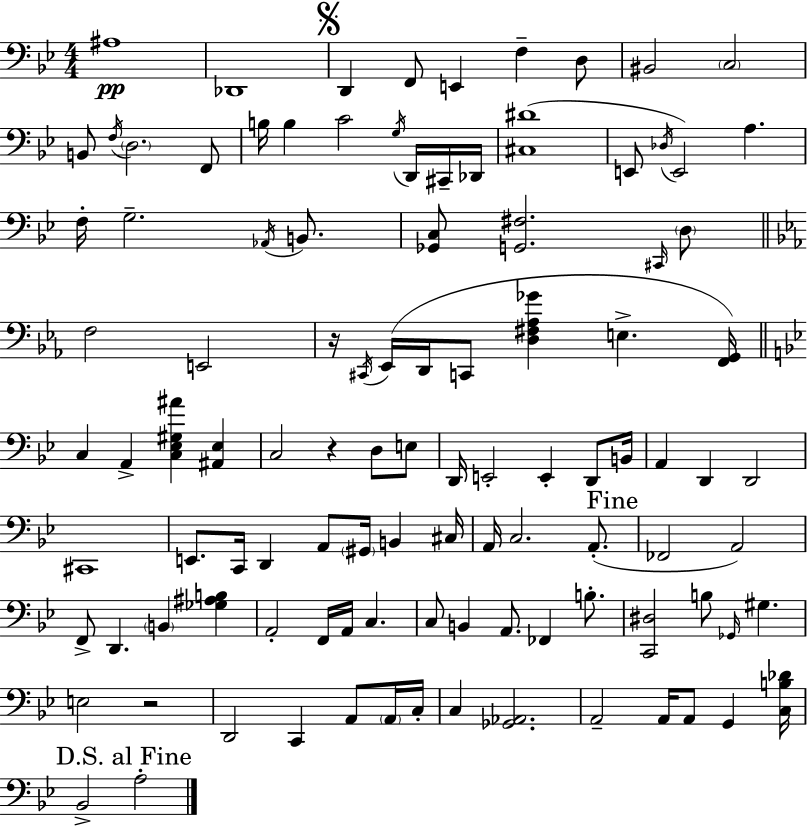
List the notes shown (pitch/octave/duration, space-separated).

A#3/w Db2/w D2/q F2/e E2/q F3/q D3/e B#2/h C3/h B2/e {F3/s} D3/h. F2/e B3/s B3/q C4/h {G3/s} D2/s C#2/s Db2/s [C#3,D#4]/w E2/e {Db3/s} E2/h A3/q. F3/s G3/h. {Ab2/s} B2/e. [Gb2,C3]/e [G2,F#3]/h. {C#2/s} D3/e F3/h E2/h R/s {C#2/s} Eb2/s D2/s C2/e [D3,F#3,Ab3,Gb4]/q E3/q. [F2,G2]/s C3/q A2/q [C3,Eb3,G#3,A#4]/q [A#2,Eb3]/q C3/h R/q D3/e E3/e D2/s E2/h E2/q D2/e B2/s A2/q D2/q D2/h C#2/w E2/e. C2/s D2/q A2/e G#2/s B2/q C#3/s A2/s C3/h. A2/e. Fb2/h A2/h F2/e D2/q. B2/q [Gb3,A#3,B3]/q A2/h F2/s A2/s C3/q. C3/e B2/q A2/e. Fb2/q B3/e. [C2,D#3]/h B3/e {Gb2/s} G#3/q. E3/h R/h D2/h C2/q A2/e A2/s C3/s C3/q [Gb2,Ab2]/h. A2/h A2/s A2/e G2/q [C3,B3,Db4]/s Bb2/h A3/h